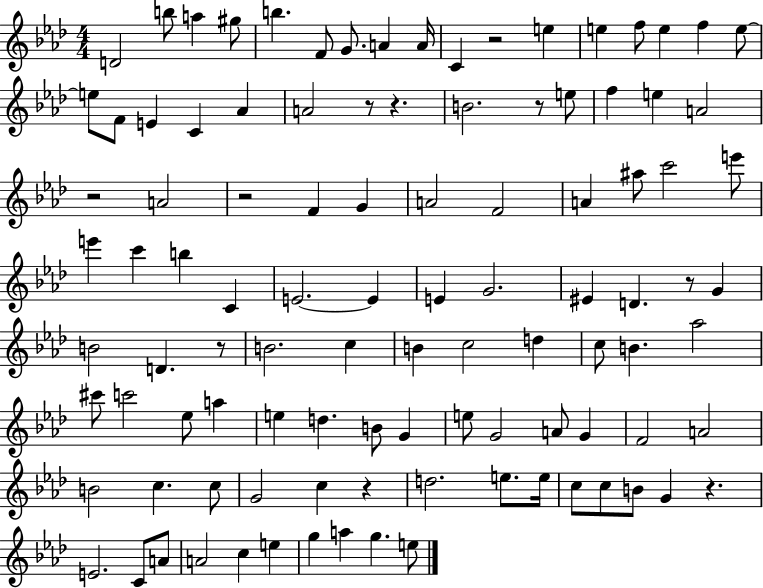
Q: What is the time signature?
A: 4/4